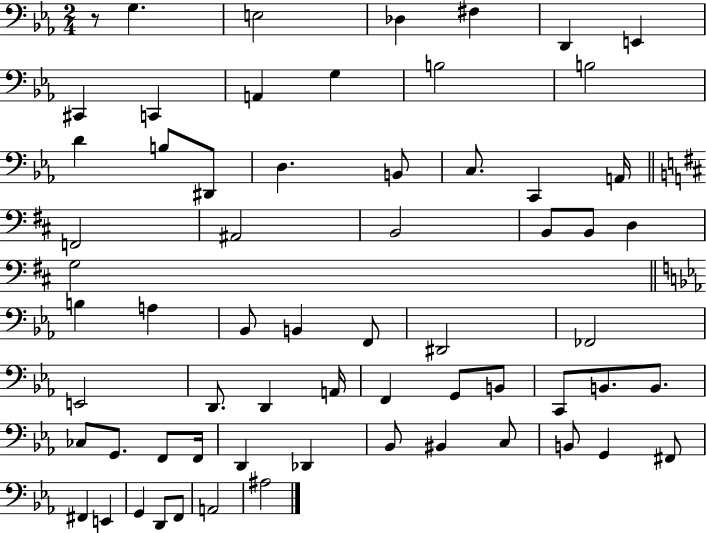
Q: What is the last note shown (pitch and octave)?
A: A#3